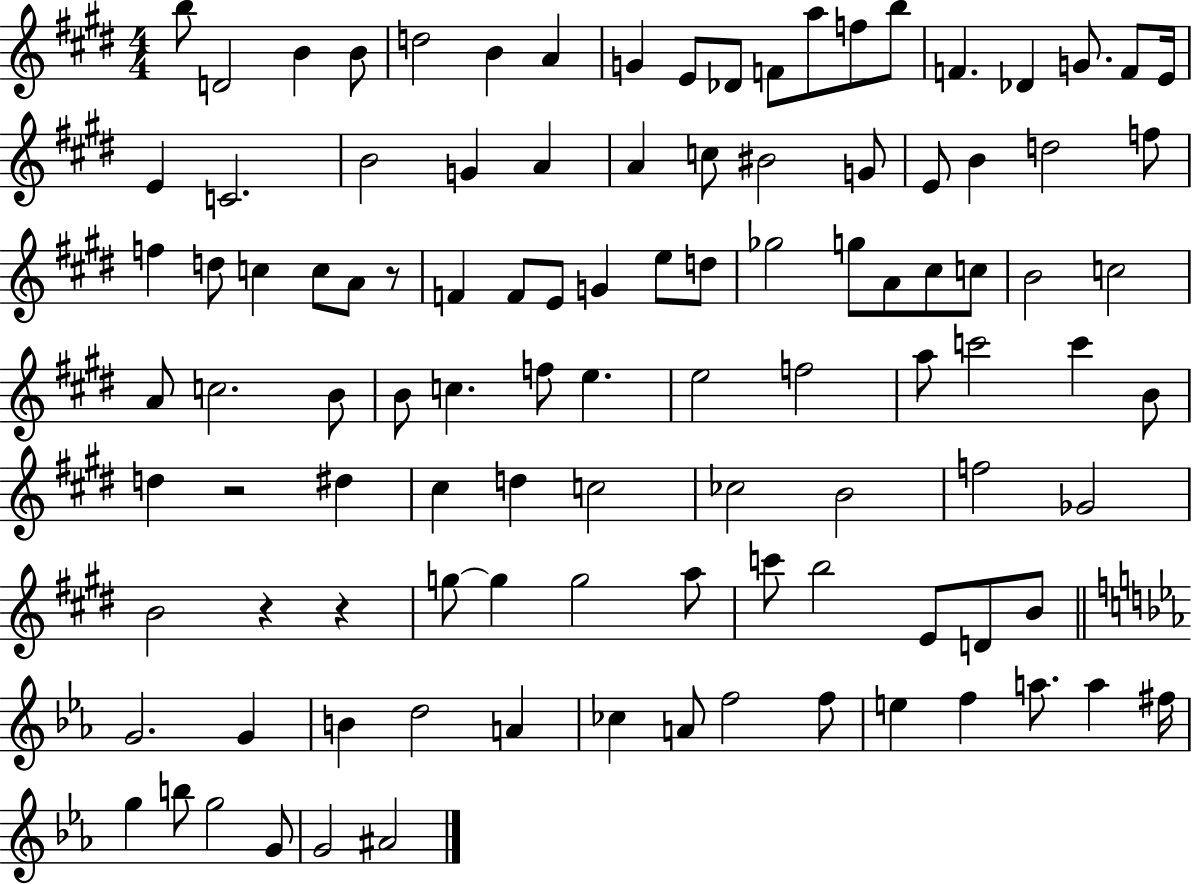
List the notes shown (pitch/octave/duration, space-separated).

B5/e D4/h B4/q B4/e D5/h B4/q A4/q G4/q E4/e Db4/e F4/e A5/e F5/e B5/e F4/q. Db4/q G4/e. F4/e E4/s E4/q C4/h. B4/h G4/q A4/q A4/q C5/e B#4/h G4/e E4/e B4/q D5/h F5/e F5/q D5/e C5/q C5/e A4/e R/e F4/q F4/e E4/e G4/q E5/e D5/e Gb5/h G5/e A4/e C#5/e C5/e B4/h C5/h A4/e C5/h. B4/e B4/e C5/q. F5/e E5/q. E5/h F5/h A5/e C6/h C6/q B4/e D5/q R/h D#5/q C#5/q D5/q C5/h Cb5/h B4/h F5/h Gb4/h B4/h R/q R/q G5/e G5/q G5/h A5/e C6/e B5/h E4/e D4/e B4/e G4/h. G4/q B4/q D5/h A4/q Cb5/q A4/e F5/h F5/e E5/q F5/q A5/e. A5/q F#5/s G5/q B5/e G5/h G4/e G4/h A#4/h